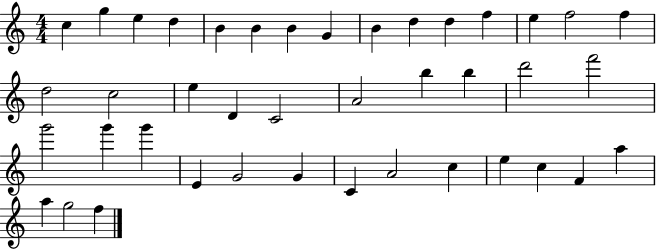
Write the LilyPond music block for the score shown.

{
  \clef treble
  \numericTimeSignature
  \time 4/4
  \key c \major
  c''4 g''4 e''4 d''4 | b'4 b'4 b'4 g'4 | b'4 d''4 d''4 f''4 | e''4 f''2 f''4 | \break d''2 c''2 | e''4 d'4 c'2 | a'2 b''4 b''4 | d'''2 f'''2 | \break g'''2 g'''4 g'''4 | e'4 g'2 g'4 | c'4 a'2 c''4 | e''4 c''4 f'4 a''4 | \break a''4 g''2 f''4 | \bar "|."
}